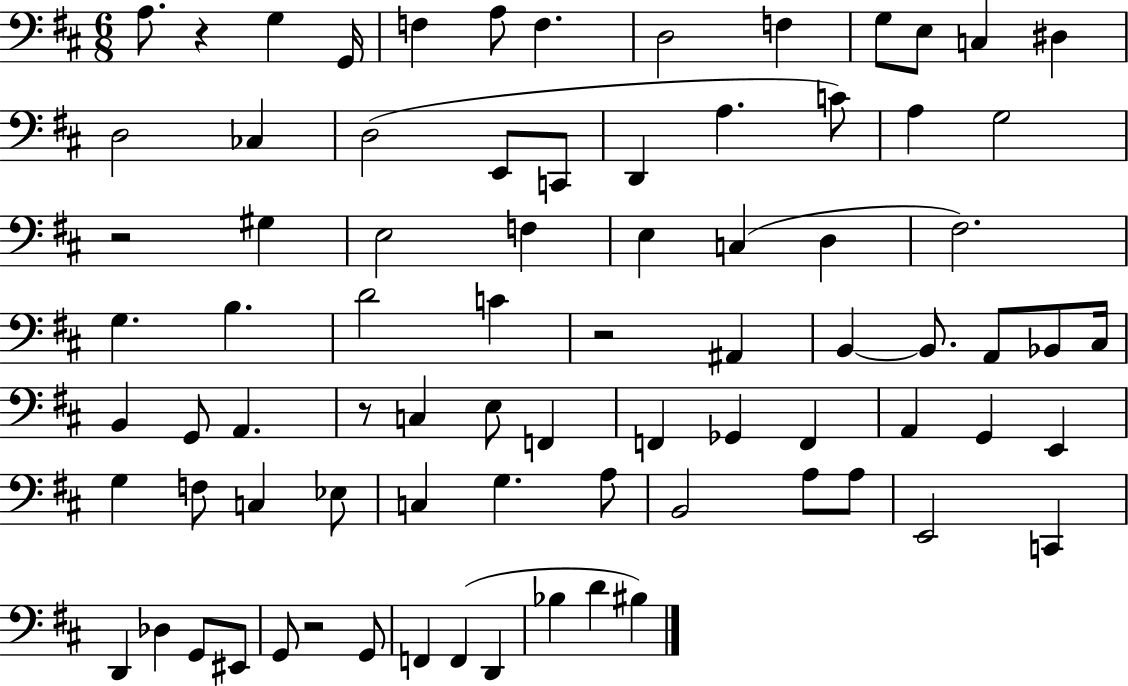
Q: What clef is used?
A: bass